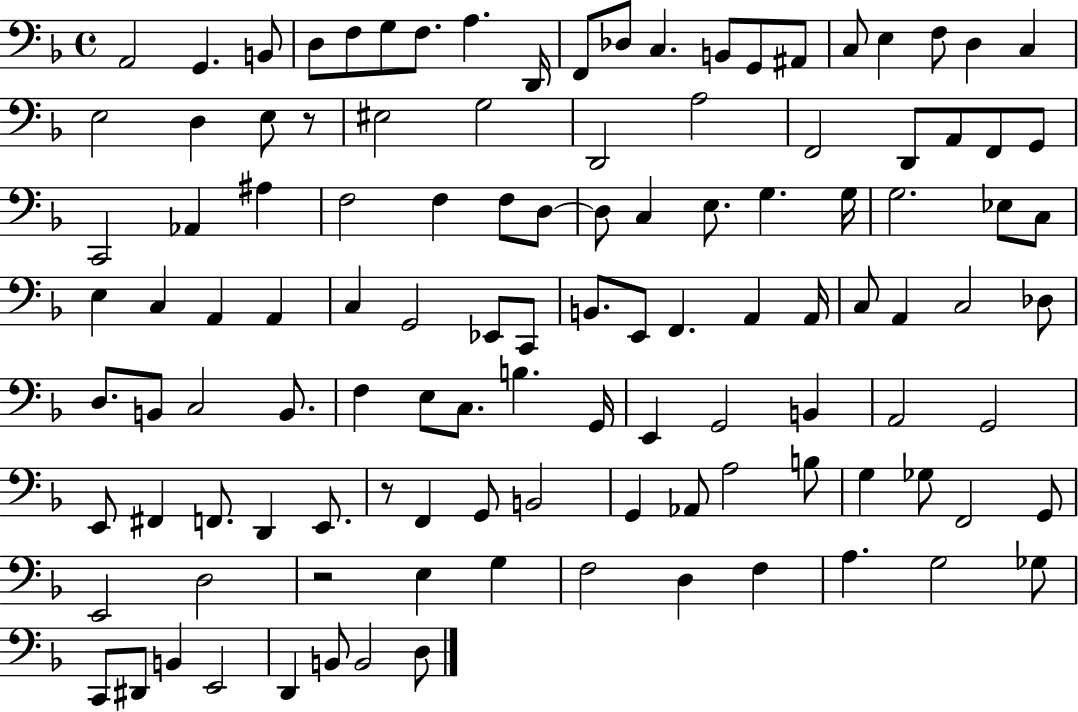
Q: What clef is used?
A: bass